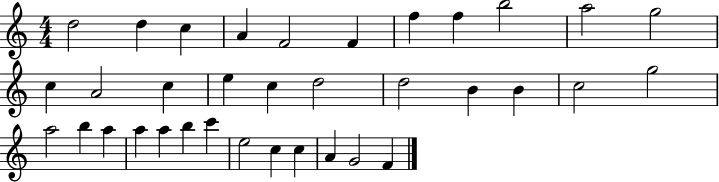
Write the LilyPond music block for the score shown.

{
  \clef treble
  \numericTimeSignature
  \time 4/4
  \key c \major
  d''2 d''4 c''4 | a'4 f'2 f'4 | f''4 f''4 b''2 | a''2 g''2 | \break c''4 a'2 c''4 | e''4 c''4 d''2 | d''2 b'4 b'4 | c''2 g''2 | \break a''2 b''4 a''4 | a''4 a''4 b''4 c'''4 | e''2 c''4 c''4 | a'4 g'2 f'4 | \break \bar "|."
}